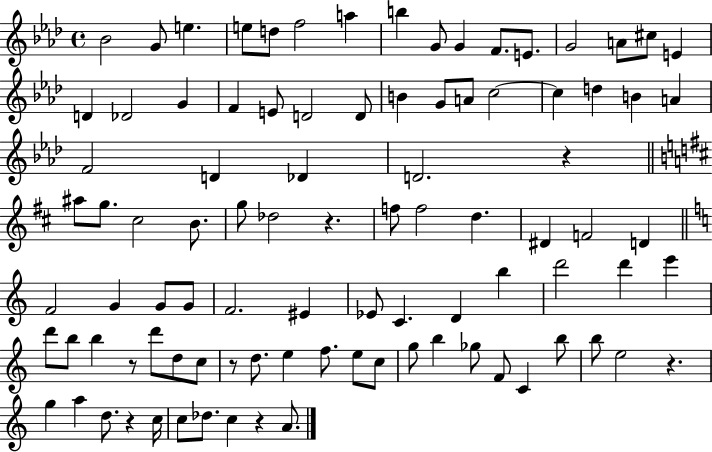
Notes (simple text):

Bb4/h G4/e E5/q. E5/e D5/e F5/h A5/q B5/q G4/e G4/q F4/e. E4/e. G4/h A4/e C#5/e E4/q D4/q Db4/h G4/q F4/q E4/e D4/h D4/e B4/q G4/e A4/e C5/h C5/q D5/q B4/q A4/q F4/h D4/q Db4/q D4/h. R/q A#5/e G5/e. C#5/h B4/e. G5/e Db5/h R/q. F5/e F5/h D5/q. D#4/q F4/h D4/q F4/h G4/q G4/e G4/e F4/h. E#4/q Eb4/e C4/q. D4/q B5/q D6/h D6/q E6/q D6/e B5/e B5/q R/e D6/e D5/e C5/e R/e D5/e. E5/q F5/e. E5/e C5/e G5/e B5/q Gb5/e F4/e C4/q B5/e B5/e E5/h R/q. G5/q A5/q D5/e. R/q C5/s C5/e Db5/e. C5/q R/q A4/e.